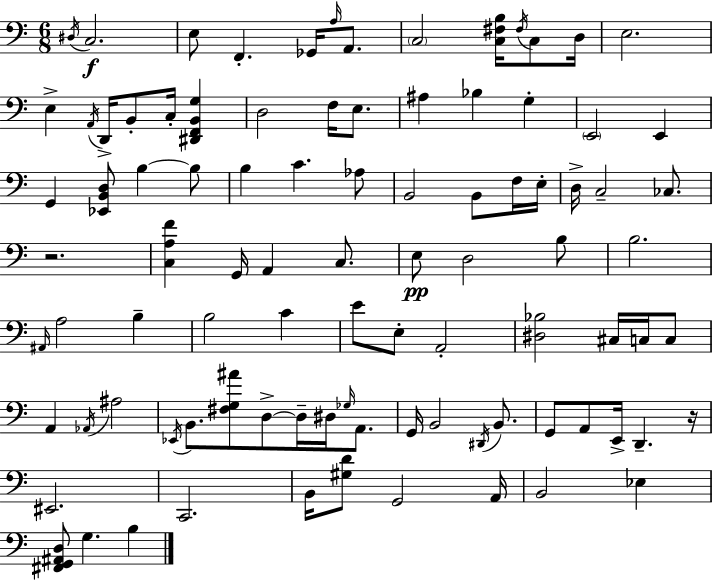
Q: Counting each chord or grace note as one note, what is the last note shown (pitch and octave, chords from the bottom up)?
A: B3